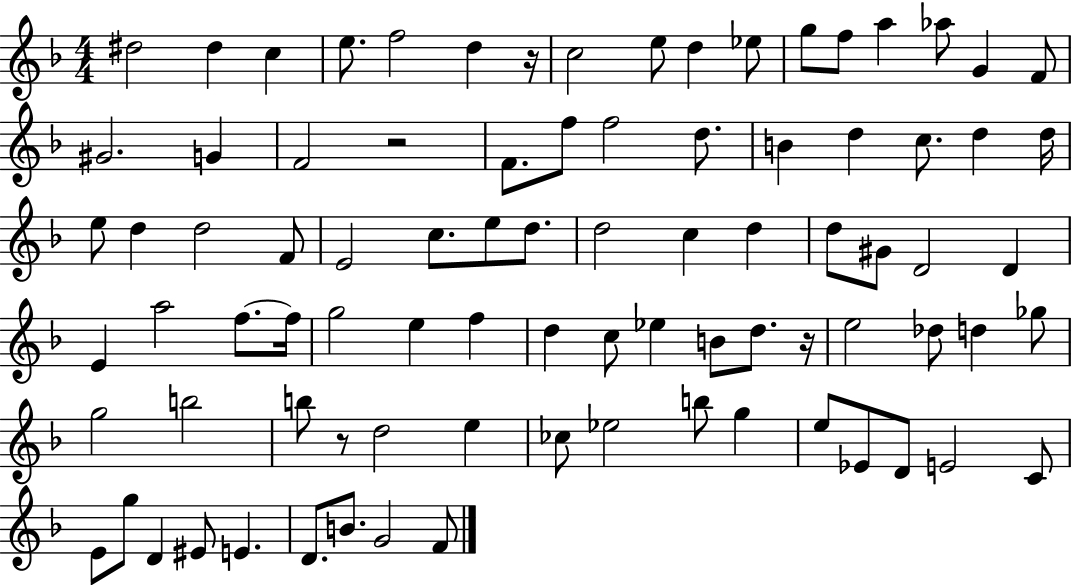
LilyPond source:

{
  \clef treble
  \numericTimeSignature
  \time 4/4
  \key f \major
  dis''2 dis''4 c''4 | e''8. f''2 d''4 r16 | c''2 e''8 d''4 ees''8 | g''8 f''8 a''4 aes''8 g'4 f'8 | \break gis'2. g'4 | f'2 r2 | f'8. f''8 f''2 d''8. | b'4 d''4 c''8. d''4 d''16 | \break e''8 d''4 d''2 f'8 | e'2 c''8. e''8 d''8. | d''2 c''4 d''4 | d''8 gis'8 d'2 d'4 | \break e'4 a''2 f''8.~ f''16 | g''2 e''4 f''4 | d''4 c''8 ees''4 b'8 d''8. r16 | e''2 des''8 d''4 ges''8 | \break g''2 b''2 | b''8 r8 d''2 e''4 | ces''8 ees''2 b''8 g''4 | e''8 ees'8 d'8 e'2 c'8 | \break e'8 g''8 d'4 eis'8 e'4. | d'8. b'8. g'2 f'8 | \bar "|."
}